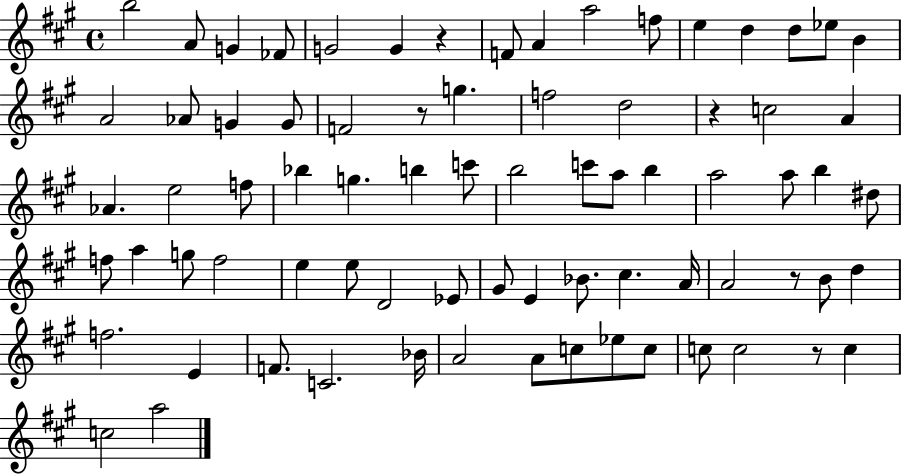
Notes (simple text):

B5/h A4/e G4/q Fb4/e G4/h G4/q R/q F4/e A4/q A5/h F5/e E5/q D5/q D5/e Eb5/e B4/q A4/h Ab4/e G4/q G4/e F4/h R/e G5/q. F5/h D5/h R/q C5/h A4/q Ab4/q. E5/h F5/e Bb5/q G5/q. B5/q C6/e B5/h C6/e A5/e B5/q A5/h A5/e B5/q D#5/e F5/e A5/q G5/e F5/h E5/q E5/e D4/h Eb4/e G#4/e E4/q Bb4/e. C#5/q. A4/s A4/h R/e B4/e D5/q F5/h. E4/q F4/e. C4/h. Bb4/s A4/h A4/e C5/e Eb5/e C5/e C5/e C5/h R/e C5/q C5/h A5/h